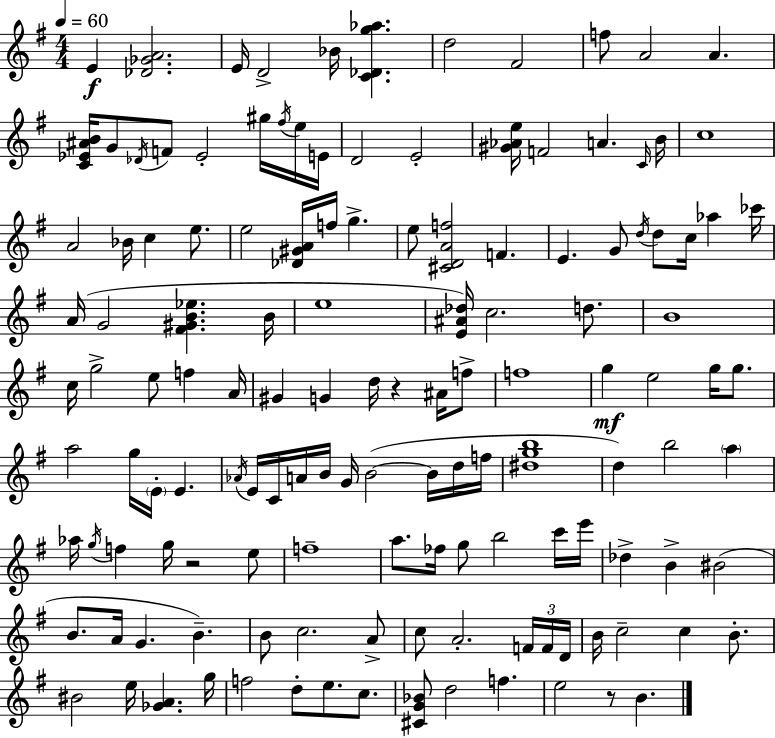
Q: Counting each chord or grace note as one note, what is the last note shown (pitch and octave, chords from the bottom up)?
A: B4